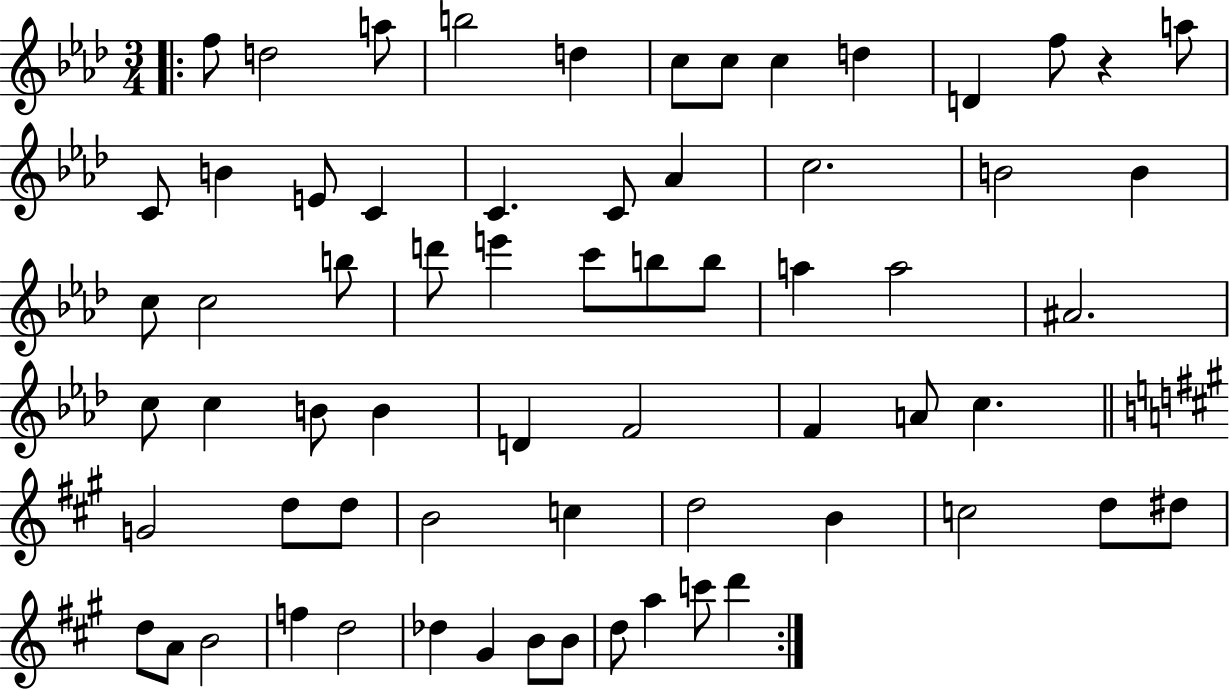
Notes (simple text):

F5/e D5/h A5/e B5/h D5/q C5/e C5/e C5/q D5/q D4/q F5/e R/q A5/e C4/e B4/q E4/e C4/q C4/q. C4/e Ab4/q C5/h. B4/h B4/q C5/e C5/h B5/e D6/e E6/q C6/e B5/e B5/e A5/q A5/h A#4/h. C5/e C5/q B4/e B4/q D4/q F4/h F4/q A4/e C5/q. G4/h D5/e D5/e B4/h C5/q D5/h B4/q C5/h D5/e D#5/e D5/e A4/e B4/h F5/q D5/h Db5/q G#4/q B4/e B4/e D5/e A5/q C6/e D6/q